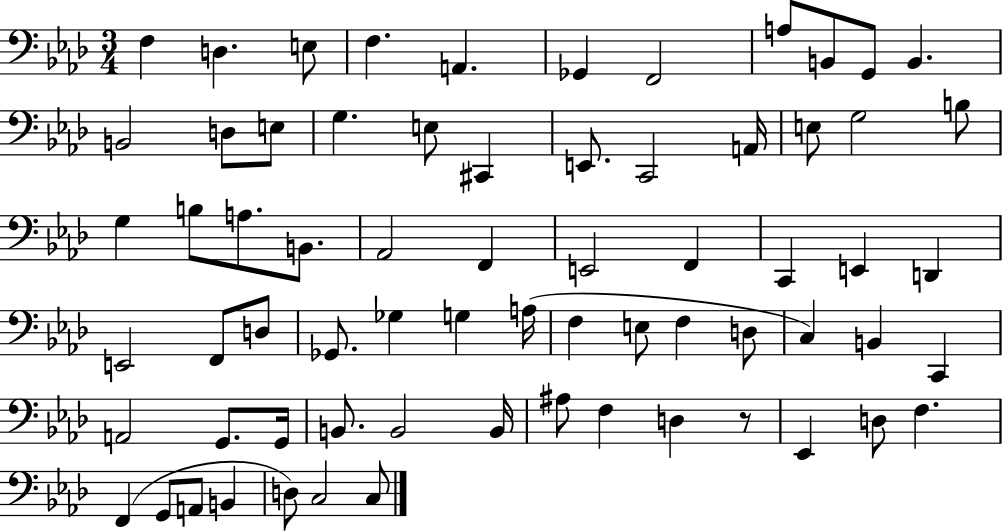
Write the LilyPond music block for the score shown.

{
  \clef bass
  \numericTimeSignature
  \time 3/4
  \key aes \major
  f4 d4. e8 | f4. a,4. | ges,4 f,2 | a8 b,8 g,8 b,4. | \break b,2 d8 e8 | g4. e8 cis,4 | e,8. c,2 a,16 | e8 g2 b8 | \break g4 b8 a8. b,8. | aes,2 f,4 | e,2 f,4 | c,4 e,4 d,4 | \break e,2 f,8 d8 | ges,8. ges4 g4 a16( | f4 e8 f4 d8 | c4) b,4 c,4 | \break a,2 g,8. g,16 | b,8. b,2 b,16 | ais8 f4 d4 r8 | ees,4 d8 f4. | \break f,4( g,8 a,8 b,4 | d8) c2 c8 | \bar "|."
}